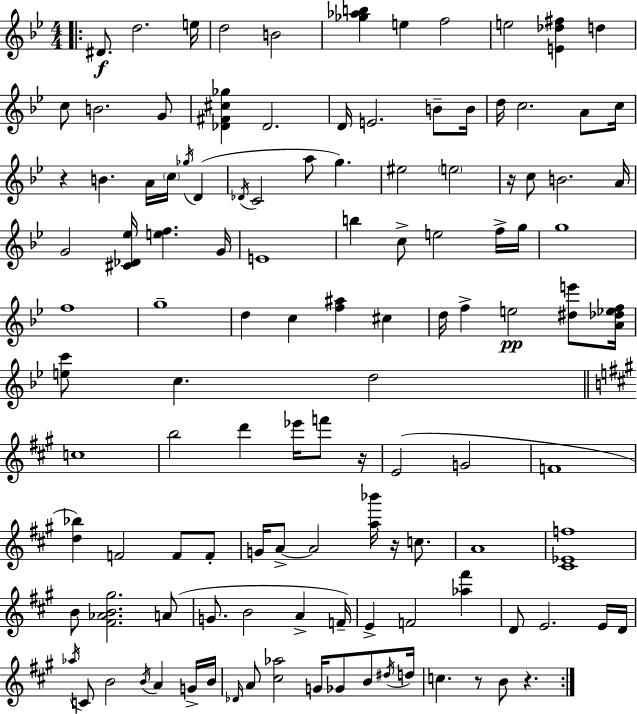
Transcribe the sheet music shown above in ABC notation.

X:1
T:
M:4/4
L:1/8
K:Gm
|: !f!^D3/2 =d6 =e/2 | d4 =B4 | [_g_a=b]2 =e2 f4 | =e4 [=E_d^f]2 =d2 |
c =B6 G | [_D^F^c_g]2 _D6 | D/2 =E6 !tenuto!=B =B/2 | d/2 c6 A c/2 |
z2 =B3 A/2 c/2 {/_g/2} (D2 | {/_D/2} C4 a g3) | ^e4 =e4 | z/2 c =B6 A/2 |
G4 [^C_De]/2 [=ef]3 G/2 | =E8 | =b2 !accent!c =e4 !accent!f/2 g/2 | g8 |
f8 | !tenuto!g8 | d2 c2 [f^a]2 ^c2 | d/2 !accent!f2 !pp!=e4 [^d=e'] [A_d_ef]/2 |
[=ec'] c3 d4 ||
K:A
=c8 | b4 d'2 _e'/2 =f' z/2 | (E4 =G4 | =F8 |
[d_b]2) =F4 =F .=F | =G/2 !accent!A- A4 [a_b']/2 z/2 =c3/2 | A8 | [C_E=f]8 |
B [F_ABg]6 (=A | =G3/2 B4 !accent!A2 !tenuto!=F/2) | !accent!E2 =F4 [_a^f']2 | D E6 E/2 D/2 |
{/_a/2} =C B4 {/B/2} =A2 !accent!=G/2 B/2 | {_D/2} A [c_a]4 =G/2 _G B {/^d/2} =d/2 | =c3 z B z3 :|